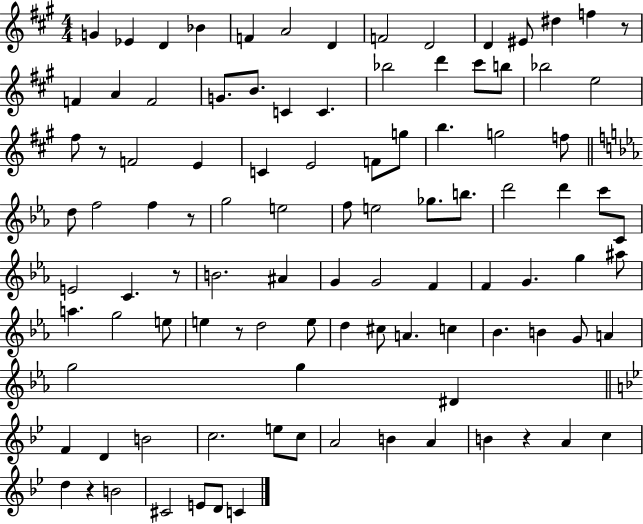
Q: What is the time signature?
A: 4/4